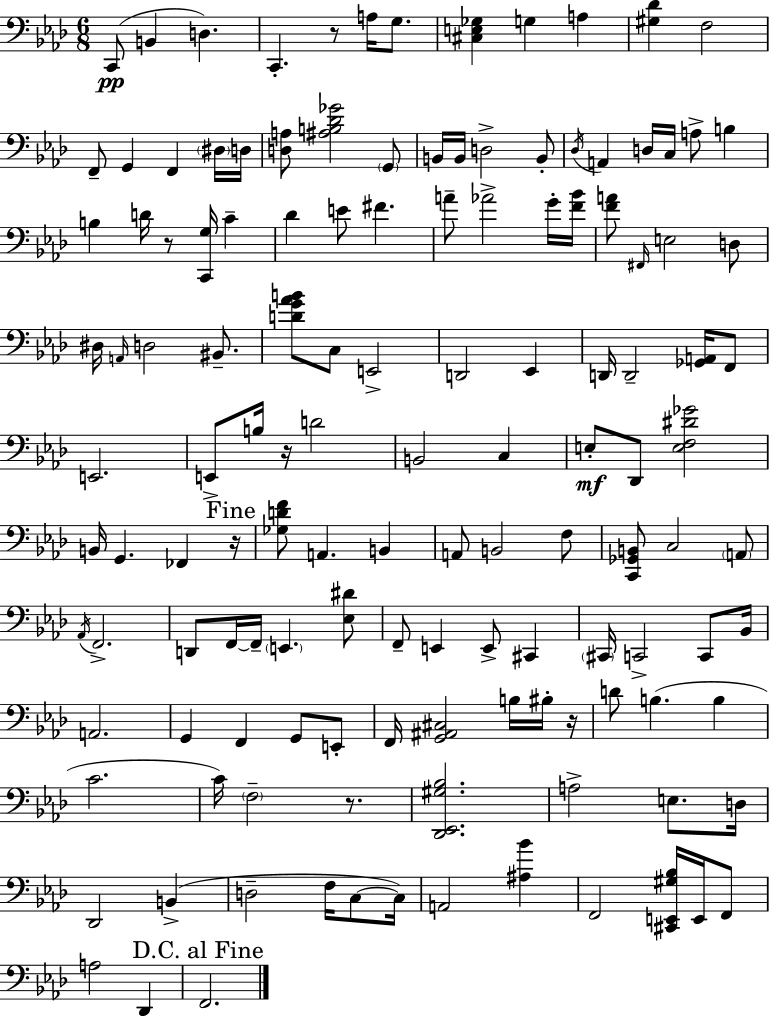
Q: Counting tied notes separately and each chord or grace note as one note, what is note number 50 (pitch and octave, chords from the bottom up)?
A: C3